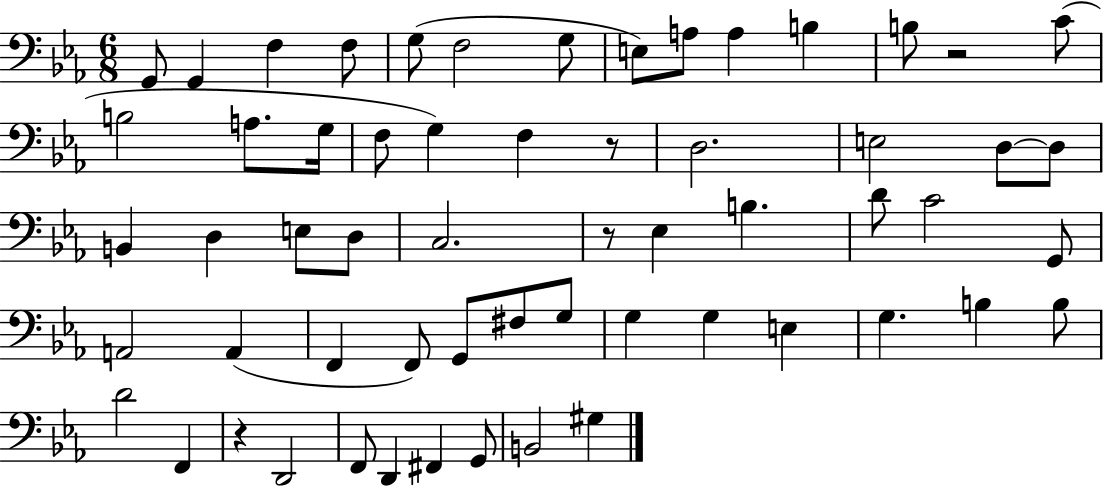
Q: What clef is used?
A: bass